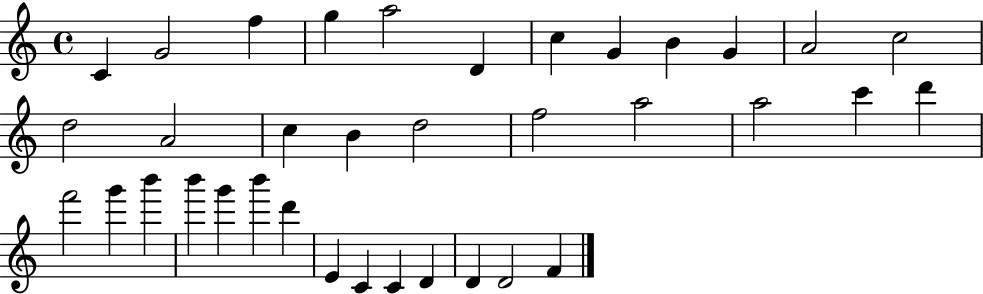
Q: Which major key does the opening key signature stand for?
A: C major